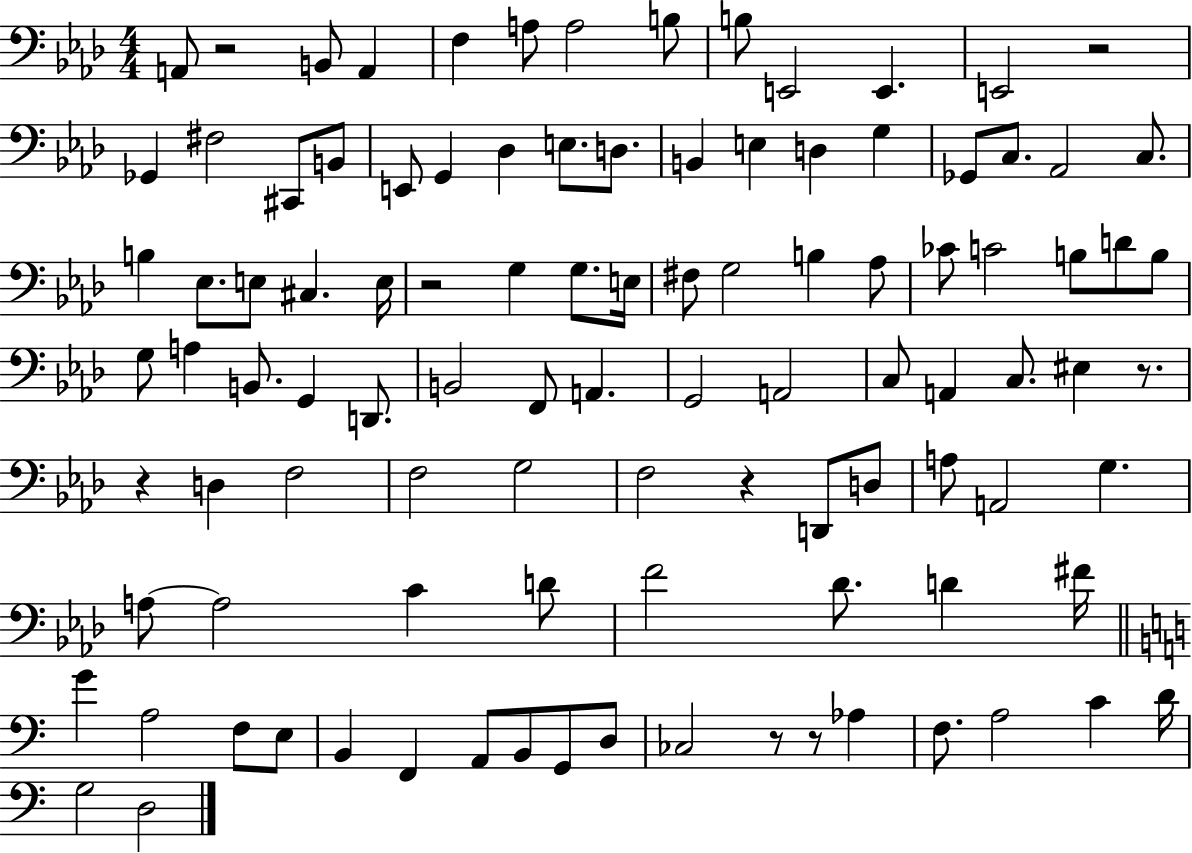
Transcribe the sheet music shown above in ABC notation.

X:1
T:
M:4/4
L:1/8
K:Ab clef=bass
=A,, z4 =B,, =A,,2 | F,2 =A, =A,4 =B, | =B, =E,,4 =E,,3 | =E,,4 z4 |
_G,,2 ^F,4 ^C,, =B,, | =E,, G,,2 D,2 =E,3/2 =D,3/2 | =B,,2 =E,2 =D,2 G,2 | _G,, C,3/2 A,,4 C,3/2 |
=B,2 E,3/2 =E, ^C,3 =E,/2 | z4 G,2 G,3/2 =E,/2 | ^F, G,4 =B,2 A, | _C =C4 =B, =D =B, |
G, =A,2 =B,,3/2 G,,2 =D,,3/2 | =B,,4 F,, =A,,3 | G,,4 =A,,4 | C, =A,,2 C,3/2 ^E,2 z3/2 |
z2 =D,2 F,4 | F,4 G,4 | F,4 z2 =D,, =D, | =A, =A,,4 G,3 |
=A,- =A,4 C2 =D | F4 D3/2 =D2 ^F/2 ||
K:Am clef=bass
G2 A,4 F, E, | B,,2 F,,2 A,, B,, G,, D, | _C,4 z z _A,2 | F,3/2 A,4 C2 D/2 |
G,4 D,4 |]